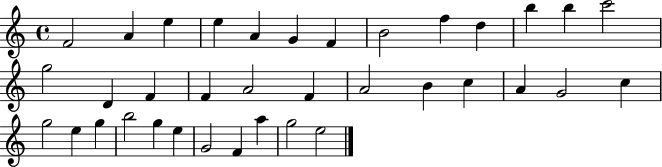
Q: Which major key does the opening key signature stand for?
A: C major